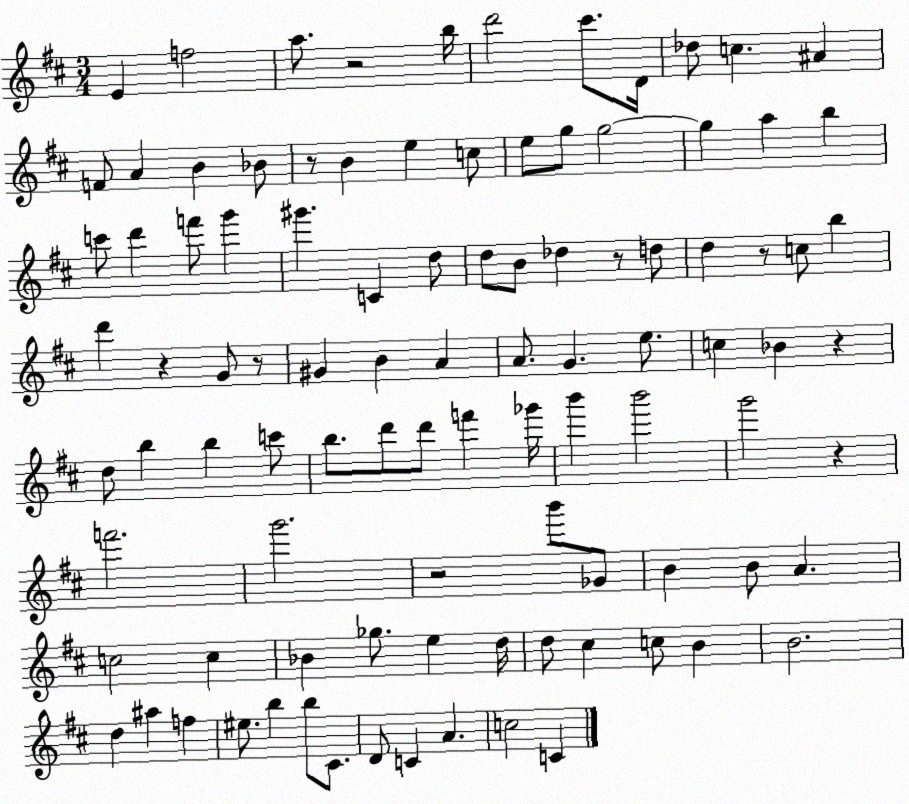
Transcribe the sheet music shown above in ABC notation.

X:1
T:
M:3/4
L:1/8
K:D
E2 =f4 | a3/2 z4 b/2 | d'4 c'3/2 D/2 | _d =c3 ^A2 |
=F A2 B2 _B | z B2 e2 =c | e g g4- | g2 a2 b2 |
=c' d'2 =f' g'2 | ^g'3 =C2 d | d B _d2 z =d | d2 z =c b2 |
d'2 z2 G z | ^G2 B2 A2 | A3/2 G3 e3/2 | =c2 _B2 z2 |
d b2 b2 =c' | b3/2 d' d' =f'2 _g'/2 | b'2 b'4 | g'4 z2 |
=f'6 | g'6 | z4 b' _G | B2 B A3 |
=c4 =c2 | _B2 _g3/2 e2 d/2 | d c2 =c B2 | B6 |
d2 ^a2 =f2 | ^e3/2 b2 b C3/2 | D =C2 A3 | =c4 =C2 |]